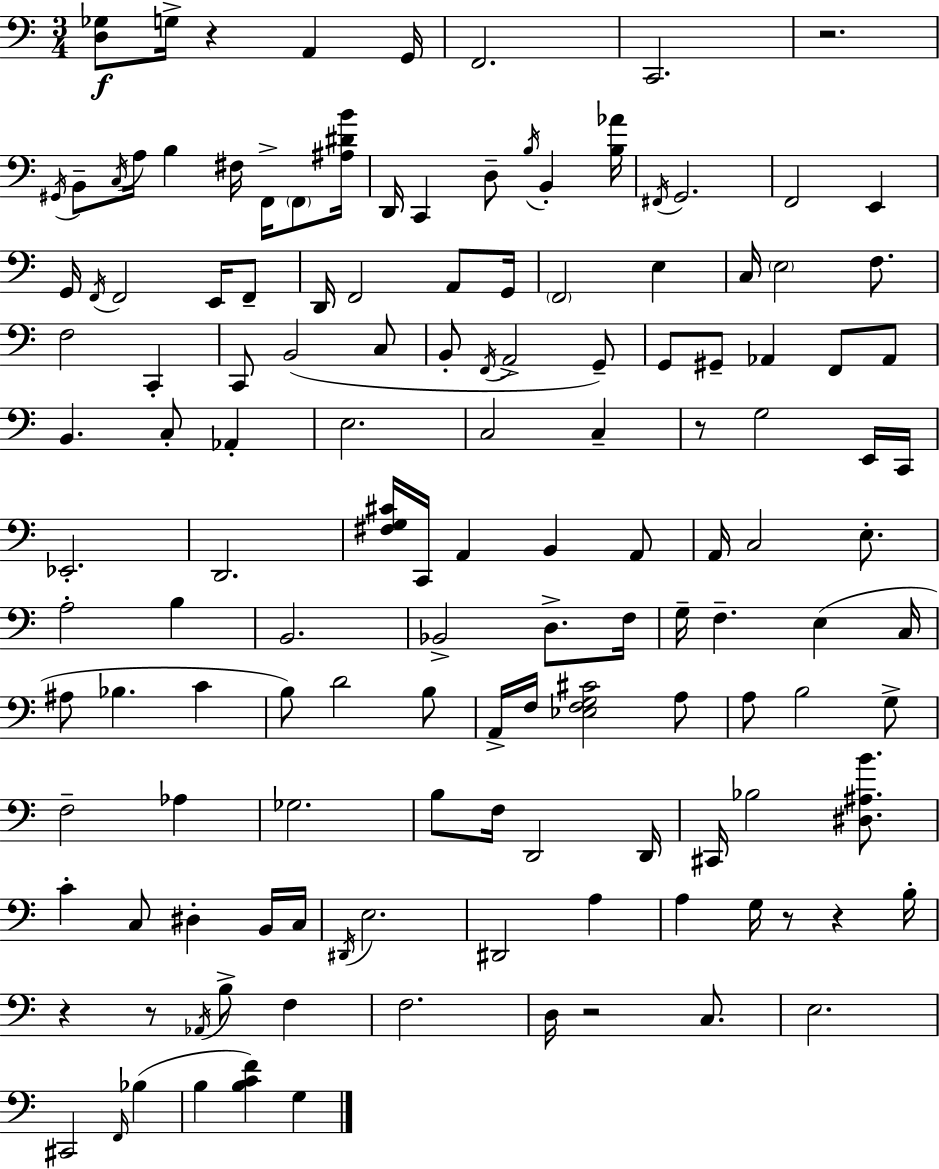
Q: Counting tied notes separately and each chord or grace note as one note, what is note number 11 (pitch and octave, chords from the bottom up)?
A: B3